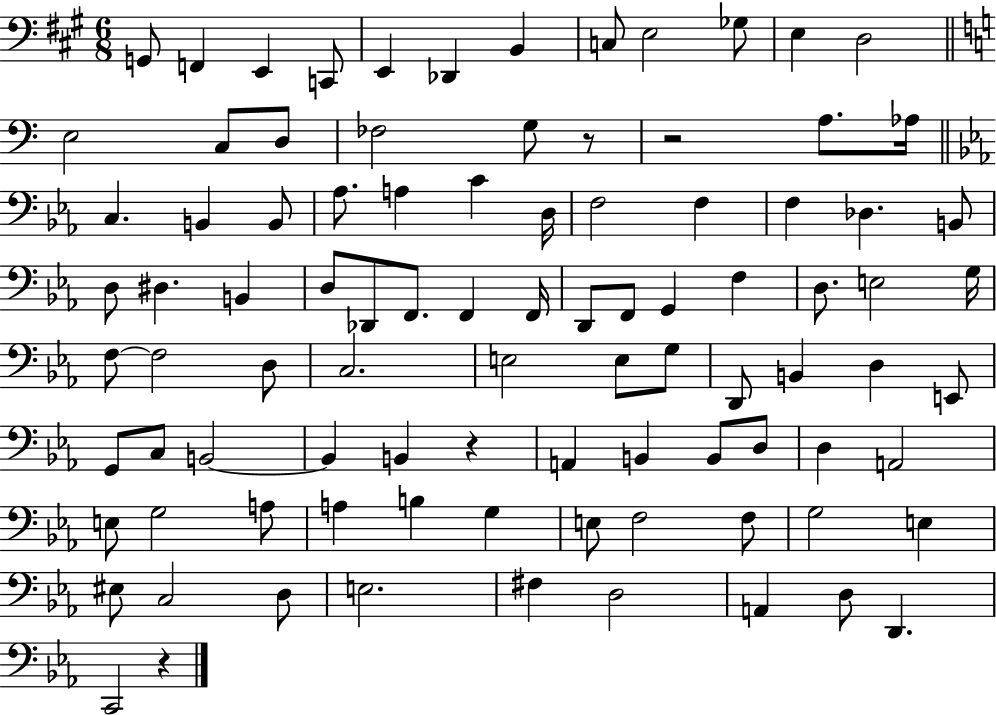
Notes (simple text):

G2/e F2/q E2/q C2/e E2/q Db2/q B2/q C3/e E3/h Gb3/e E3/q D3/h E3/h C3/e D3/e Fb3/h G3/e R/e R/h A3/e. Ab3/s C3/q. B2/q B2/e Ab3/e. A3/q C4/q D3/s F3/h F3/q F3/q Db3/q. B2/e D3/e D#3/q. B2/q D3/e Db2/e F2/e. F2/q F2/s D2/e F2/e G2/q F3/q D3/e. E3/h G3/s F3/e F3/h D3/e C3/h. E3/h E3/e G3/e D2/e B2/q D3/q E2/e G2/e C3/e B2/h B2/q B2/q R/q A2/q B2/q B2/e D3/e D3/q A2/h E3/e G3/h A3/e A3/q B3/q G3/q E3/e F3/h F3/e G3/h E3/q E#3/e C3/h D3/e E3/h. F#3/q D3/h A2/q D3/e D2/q. C2/h R/q